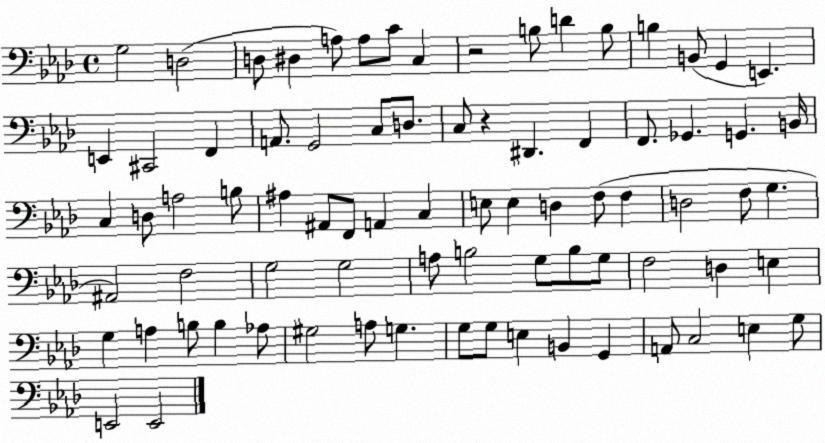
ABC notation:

X:1
T:
M:C
L:1/8
K:Ab clef=bass
G,4 (=D,4 | =D, ^D,2 =A,) =A, C C,2 | z4 =B, =D2 =B, | =B,2 (=B,, G,,2 =E,,3) |
=E,,2 ^C,,4 F,,2 | =A,,3/2 G,,4 C, =D,3/2 | C, z2 ^D,,3 F,,2 | F,,3/2 _G,,3 =G,,3 =B,,/2 |
C,2 =D, =A,4 =B, | ^A,2 ^A,, F,, =A,,2 C,2 | =E, =E,2 =D,2 (F, F,2 | =D,4 F, G,3 |
^A,,4) F,4 | G,4 G,4 | =A, =B,4 G, =B, G, | F,4 =D,2 =E,2 |
G,2 =A,2 =B, =B,2 _A, | ^G,4 =A, =G,3 | G, G, =E,2 =B,,2 G,,2 | =A,, C,4 =E,2 G, |
=E,,4 =E,,4 |]